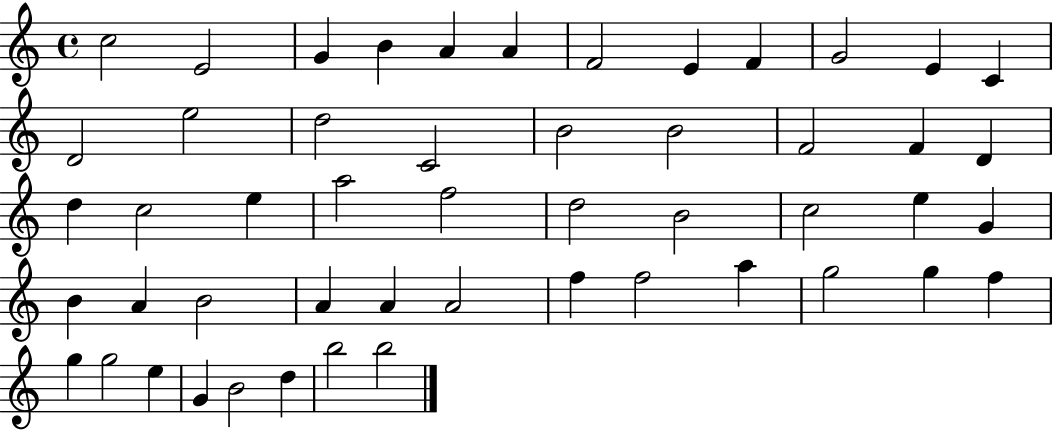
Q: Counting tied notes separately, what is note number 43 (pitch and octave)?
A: F5